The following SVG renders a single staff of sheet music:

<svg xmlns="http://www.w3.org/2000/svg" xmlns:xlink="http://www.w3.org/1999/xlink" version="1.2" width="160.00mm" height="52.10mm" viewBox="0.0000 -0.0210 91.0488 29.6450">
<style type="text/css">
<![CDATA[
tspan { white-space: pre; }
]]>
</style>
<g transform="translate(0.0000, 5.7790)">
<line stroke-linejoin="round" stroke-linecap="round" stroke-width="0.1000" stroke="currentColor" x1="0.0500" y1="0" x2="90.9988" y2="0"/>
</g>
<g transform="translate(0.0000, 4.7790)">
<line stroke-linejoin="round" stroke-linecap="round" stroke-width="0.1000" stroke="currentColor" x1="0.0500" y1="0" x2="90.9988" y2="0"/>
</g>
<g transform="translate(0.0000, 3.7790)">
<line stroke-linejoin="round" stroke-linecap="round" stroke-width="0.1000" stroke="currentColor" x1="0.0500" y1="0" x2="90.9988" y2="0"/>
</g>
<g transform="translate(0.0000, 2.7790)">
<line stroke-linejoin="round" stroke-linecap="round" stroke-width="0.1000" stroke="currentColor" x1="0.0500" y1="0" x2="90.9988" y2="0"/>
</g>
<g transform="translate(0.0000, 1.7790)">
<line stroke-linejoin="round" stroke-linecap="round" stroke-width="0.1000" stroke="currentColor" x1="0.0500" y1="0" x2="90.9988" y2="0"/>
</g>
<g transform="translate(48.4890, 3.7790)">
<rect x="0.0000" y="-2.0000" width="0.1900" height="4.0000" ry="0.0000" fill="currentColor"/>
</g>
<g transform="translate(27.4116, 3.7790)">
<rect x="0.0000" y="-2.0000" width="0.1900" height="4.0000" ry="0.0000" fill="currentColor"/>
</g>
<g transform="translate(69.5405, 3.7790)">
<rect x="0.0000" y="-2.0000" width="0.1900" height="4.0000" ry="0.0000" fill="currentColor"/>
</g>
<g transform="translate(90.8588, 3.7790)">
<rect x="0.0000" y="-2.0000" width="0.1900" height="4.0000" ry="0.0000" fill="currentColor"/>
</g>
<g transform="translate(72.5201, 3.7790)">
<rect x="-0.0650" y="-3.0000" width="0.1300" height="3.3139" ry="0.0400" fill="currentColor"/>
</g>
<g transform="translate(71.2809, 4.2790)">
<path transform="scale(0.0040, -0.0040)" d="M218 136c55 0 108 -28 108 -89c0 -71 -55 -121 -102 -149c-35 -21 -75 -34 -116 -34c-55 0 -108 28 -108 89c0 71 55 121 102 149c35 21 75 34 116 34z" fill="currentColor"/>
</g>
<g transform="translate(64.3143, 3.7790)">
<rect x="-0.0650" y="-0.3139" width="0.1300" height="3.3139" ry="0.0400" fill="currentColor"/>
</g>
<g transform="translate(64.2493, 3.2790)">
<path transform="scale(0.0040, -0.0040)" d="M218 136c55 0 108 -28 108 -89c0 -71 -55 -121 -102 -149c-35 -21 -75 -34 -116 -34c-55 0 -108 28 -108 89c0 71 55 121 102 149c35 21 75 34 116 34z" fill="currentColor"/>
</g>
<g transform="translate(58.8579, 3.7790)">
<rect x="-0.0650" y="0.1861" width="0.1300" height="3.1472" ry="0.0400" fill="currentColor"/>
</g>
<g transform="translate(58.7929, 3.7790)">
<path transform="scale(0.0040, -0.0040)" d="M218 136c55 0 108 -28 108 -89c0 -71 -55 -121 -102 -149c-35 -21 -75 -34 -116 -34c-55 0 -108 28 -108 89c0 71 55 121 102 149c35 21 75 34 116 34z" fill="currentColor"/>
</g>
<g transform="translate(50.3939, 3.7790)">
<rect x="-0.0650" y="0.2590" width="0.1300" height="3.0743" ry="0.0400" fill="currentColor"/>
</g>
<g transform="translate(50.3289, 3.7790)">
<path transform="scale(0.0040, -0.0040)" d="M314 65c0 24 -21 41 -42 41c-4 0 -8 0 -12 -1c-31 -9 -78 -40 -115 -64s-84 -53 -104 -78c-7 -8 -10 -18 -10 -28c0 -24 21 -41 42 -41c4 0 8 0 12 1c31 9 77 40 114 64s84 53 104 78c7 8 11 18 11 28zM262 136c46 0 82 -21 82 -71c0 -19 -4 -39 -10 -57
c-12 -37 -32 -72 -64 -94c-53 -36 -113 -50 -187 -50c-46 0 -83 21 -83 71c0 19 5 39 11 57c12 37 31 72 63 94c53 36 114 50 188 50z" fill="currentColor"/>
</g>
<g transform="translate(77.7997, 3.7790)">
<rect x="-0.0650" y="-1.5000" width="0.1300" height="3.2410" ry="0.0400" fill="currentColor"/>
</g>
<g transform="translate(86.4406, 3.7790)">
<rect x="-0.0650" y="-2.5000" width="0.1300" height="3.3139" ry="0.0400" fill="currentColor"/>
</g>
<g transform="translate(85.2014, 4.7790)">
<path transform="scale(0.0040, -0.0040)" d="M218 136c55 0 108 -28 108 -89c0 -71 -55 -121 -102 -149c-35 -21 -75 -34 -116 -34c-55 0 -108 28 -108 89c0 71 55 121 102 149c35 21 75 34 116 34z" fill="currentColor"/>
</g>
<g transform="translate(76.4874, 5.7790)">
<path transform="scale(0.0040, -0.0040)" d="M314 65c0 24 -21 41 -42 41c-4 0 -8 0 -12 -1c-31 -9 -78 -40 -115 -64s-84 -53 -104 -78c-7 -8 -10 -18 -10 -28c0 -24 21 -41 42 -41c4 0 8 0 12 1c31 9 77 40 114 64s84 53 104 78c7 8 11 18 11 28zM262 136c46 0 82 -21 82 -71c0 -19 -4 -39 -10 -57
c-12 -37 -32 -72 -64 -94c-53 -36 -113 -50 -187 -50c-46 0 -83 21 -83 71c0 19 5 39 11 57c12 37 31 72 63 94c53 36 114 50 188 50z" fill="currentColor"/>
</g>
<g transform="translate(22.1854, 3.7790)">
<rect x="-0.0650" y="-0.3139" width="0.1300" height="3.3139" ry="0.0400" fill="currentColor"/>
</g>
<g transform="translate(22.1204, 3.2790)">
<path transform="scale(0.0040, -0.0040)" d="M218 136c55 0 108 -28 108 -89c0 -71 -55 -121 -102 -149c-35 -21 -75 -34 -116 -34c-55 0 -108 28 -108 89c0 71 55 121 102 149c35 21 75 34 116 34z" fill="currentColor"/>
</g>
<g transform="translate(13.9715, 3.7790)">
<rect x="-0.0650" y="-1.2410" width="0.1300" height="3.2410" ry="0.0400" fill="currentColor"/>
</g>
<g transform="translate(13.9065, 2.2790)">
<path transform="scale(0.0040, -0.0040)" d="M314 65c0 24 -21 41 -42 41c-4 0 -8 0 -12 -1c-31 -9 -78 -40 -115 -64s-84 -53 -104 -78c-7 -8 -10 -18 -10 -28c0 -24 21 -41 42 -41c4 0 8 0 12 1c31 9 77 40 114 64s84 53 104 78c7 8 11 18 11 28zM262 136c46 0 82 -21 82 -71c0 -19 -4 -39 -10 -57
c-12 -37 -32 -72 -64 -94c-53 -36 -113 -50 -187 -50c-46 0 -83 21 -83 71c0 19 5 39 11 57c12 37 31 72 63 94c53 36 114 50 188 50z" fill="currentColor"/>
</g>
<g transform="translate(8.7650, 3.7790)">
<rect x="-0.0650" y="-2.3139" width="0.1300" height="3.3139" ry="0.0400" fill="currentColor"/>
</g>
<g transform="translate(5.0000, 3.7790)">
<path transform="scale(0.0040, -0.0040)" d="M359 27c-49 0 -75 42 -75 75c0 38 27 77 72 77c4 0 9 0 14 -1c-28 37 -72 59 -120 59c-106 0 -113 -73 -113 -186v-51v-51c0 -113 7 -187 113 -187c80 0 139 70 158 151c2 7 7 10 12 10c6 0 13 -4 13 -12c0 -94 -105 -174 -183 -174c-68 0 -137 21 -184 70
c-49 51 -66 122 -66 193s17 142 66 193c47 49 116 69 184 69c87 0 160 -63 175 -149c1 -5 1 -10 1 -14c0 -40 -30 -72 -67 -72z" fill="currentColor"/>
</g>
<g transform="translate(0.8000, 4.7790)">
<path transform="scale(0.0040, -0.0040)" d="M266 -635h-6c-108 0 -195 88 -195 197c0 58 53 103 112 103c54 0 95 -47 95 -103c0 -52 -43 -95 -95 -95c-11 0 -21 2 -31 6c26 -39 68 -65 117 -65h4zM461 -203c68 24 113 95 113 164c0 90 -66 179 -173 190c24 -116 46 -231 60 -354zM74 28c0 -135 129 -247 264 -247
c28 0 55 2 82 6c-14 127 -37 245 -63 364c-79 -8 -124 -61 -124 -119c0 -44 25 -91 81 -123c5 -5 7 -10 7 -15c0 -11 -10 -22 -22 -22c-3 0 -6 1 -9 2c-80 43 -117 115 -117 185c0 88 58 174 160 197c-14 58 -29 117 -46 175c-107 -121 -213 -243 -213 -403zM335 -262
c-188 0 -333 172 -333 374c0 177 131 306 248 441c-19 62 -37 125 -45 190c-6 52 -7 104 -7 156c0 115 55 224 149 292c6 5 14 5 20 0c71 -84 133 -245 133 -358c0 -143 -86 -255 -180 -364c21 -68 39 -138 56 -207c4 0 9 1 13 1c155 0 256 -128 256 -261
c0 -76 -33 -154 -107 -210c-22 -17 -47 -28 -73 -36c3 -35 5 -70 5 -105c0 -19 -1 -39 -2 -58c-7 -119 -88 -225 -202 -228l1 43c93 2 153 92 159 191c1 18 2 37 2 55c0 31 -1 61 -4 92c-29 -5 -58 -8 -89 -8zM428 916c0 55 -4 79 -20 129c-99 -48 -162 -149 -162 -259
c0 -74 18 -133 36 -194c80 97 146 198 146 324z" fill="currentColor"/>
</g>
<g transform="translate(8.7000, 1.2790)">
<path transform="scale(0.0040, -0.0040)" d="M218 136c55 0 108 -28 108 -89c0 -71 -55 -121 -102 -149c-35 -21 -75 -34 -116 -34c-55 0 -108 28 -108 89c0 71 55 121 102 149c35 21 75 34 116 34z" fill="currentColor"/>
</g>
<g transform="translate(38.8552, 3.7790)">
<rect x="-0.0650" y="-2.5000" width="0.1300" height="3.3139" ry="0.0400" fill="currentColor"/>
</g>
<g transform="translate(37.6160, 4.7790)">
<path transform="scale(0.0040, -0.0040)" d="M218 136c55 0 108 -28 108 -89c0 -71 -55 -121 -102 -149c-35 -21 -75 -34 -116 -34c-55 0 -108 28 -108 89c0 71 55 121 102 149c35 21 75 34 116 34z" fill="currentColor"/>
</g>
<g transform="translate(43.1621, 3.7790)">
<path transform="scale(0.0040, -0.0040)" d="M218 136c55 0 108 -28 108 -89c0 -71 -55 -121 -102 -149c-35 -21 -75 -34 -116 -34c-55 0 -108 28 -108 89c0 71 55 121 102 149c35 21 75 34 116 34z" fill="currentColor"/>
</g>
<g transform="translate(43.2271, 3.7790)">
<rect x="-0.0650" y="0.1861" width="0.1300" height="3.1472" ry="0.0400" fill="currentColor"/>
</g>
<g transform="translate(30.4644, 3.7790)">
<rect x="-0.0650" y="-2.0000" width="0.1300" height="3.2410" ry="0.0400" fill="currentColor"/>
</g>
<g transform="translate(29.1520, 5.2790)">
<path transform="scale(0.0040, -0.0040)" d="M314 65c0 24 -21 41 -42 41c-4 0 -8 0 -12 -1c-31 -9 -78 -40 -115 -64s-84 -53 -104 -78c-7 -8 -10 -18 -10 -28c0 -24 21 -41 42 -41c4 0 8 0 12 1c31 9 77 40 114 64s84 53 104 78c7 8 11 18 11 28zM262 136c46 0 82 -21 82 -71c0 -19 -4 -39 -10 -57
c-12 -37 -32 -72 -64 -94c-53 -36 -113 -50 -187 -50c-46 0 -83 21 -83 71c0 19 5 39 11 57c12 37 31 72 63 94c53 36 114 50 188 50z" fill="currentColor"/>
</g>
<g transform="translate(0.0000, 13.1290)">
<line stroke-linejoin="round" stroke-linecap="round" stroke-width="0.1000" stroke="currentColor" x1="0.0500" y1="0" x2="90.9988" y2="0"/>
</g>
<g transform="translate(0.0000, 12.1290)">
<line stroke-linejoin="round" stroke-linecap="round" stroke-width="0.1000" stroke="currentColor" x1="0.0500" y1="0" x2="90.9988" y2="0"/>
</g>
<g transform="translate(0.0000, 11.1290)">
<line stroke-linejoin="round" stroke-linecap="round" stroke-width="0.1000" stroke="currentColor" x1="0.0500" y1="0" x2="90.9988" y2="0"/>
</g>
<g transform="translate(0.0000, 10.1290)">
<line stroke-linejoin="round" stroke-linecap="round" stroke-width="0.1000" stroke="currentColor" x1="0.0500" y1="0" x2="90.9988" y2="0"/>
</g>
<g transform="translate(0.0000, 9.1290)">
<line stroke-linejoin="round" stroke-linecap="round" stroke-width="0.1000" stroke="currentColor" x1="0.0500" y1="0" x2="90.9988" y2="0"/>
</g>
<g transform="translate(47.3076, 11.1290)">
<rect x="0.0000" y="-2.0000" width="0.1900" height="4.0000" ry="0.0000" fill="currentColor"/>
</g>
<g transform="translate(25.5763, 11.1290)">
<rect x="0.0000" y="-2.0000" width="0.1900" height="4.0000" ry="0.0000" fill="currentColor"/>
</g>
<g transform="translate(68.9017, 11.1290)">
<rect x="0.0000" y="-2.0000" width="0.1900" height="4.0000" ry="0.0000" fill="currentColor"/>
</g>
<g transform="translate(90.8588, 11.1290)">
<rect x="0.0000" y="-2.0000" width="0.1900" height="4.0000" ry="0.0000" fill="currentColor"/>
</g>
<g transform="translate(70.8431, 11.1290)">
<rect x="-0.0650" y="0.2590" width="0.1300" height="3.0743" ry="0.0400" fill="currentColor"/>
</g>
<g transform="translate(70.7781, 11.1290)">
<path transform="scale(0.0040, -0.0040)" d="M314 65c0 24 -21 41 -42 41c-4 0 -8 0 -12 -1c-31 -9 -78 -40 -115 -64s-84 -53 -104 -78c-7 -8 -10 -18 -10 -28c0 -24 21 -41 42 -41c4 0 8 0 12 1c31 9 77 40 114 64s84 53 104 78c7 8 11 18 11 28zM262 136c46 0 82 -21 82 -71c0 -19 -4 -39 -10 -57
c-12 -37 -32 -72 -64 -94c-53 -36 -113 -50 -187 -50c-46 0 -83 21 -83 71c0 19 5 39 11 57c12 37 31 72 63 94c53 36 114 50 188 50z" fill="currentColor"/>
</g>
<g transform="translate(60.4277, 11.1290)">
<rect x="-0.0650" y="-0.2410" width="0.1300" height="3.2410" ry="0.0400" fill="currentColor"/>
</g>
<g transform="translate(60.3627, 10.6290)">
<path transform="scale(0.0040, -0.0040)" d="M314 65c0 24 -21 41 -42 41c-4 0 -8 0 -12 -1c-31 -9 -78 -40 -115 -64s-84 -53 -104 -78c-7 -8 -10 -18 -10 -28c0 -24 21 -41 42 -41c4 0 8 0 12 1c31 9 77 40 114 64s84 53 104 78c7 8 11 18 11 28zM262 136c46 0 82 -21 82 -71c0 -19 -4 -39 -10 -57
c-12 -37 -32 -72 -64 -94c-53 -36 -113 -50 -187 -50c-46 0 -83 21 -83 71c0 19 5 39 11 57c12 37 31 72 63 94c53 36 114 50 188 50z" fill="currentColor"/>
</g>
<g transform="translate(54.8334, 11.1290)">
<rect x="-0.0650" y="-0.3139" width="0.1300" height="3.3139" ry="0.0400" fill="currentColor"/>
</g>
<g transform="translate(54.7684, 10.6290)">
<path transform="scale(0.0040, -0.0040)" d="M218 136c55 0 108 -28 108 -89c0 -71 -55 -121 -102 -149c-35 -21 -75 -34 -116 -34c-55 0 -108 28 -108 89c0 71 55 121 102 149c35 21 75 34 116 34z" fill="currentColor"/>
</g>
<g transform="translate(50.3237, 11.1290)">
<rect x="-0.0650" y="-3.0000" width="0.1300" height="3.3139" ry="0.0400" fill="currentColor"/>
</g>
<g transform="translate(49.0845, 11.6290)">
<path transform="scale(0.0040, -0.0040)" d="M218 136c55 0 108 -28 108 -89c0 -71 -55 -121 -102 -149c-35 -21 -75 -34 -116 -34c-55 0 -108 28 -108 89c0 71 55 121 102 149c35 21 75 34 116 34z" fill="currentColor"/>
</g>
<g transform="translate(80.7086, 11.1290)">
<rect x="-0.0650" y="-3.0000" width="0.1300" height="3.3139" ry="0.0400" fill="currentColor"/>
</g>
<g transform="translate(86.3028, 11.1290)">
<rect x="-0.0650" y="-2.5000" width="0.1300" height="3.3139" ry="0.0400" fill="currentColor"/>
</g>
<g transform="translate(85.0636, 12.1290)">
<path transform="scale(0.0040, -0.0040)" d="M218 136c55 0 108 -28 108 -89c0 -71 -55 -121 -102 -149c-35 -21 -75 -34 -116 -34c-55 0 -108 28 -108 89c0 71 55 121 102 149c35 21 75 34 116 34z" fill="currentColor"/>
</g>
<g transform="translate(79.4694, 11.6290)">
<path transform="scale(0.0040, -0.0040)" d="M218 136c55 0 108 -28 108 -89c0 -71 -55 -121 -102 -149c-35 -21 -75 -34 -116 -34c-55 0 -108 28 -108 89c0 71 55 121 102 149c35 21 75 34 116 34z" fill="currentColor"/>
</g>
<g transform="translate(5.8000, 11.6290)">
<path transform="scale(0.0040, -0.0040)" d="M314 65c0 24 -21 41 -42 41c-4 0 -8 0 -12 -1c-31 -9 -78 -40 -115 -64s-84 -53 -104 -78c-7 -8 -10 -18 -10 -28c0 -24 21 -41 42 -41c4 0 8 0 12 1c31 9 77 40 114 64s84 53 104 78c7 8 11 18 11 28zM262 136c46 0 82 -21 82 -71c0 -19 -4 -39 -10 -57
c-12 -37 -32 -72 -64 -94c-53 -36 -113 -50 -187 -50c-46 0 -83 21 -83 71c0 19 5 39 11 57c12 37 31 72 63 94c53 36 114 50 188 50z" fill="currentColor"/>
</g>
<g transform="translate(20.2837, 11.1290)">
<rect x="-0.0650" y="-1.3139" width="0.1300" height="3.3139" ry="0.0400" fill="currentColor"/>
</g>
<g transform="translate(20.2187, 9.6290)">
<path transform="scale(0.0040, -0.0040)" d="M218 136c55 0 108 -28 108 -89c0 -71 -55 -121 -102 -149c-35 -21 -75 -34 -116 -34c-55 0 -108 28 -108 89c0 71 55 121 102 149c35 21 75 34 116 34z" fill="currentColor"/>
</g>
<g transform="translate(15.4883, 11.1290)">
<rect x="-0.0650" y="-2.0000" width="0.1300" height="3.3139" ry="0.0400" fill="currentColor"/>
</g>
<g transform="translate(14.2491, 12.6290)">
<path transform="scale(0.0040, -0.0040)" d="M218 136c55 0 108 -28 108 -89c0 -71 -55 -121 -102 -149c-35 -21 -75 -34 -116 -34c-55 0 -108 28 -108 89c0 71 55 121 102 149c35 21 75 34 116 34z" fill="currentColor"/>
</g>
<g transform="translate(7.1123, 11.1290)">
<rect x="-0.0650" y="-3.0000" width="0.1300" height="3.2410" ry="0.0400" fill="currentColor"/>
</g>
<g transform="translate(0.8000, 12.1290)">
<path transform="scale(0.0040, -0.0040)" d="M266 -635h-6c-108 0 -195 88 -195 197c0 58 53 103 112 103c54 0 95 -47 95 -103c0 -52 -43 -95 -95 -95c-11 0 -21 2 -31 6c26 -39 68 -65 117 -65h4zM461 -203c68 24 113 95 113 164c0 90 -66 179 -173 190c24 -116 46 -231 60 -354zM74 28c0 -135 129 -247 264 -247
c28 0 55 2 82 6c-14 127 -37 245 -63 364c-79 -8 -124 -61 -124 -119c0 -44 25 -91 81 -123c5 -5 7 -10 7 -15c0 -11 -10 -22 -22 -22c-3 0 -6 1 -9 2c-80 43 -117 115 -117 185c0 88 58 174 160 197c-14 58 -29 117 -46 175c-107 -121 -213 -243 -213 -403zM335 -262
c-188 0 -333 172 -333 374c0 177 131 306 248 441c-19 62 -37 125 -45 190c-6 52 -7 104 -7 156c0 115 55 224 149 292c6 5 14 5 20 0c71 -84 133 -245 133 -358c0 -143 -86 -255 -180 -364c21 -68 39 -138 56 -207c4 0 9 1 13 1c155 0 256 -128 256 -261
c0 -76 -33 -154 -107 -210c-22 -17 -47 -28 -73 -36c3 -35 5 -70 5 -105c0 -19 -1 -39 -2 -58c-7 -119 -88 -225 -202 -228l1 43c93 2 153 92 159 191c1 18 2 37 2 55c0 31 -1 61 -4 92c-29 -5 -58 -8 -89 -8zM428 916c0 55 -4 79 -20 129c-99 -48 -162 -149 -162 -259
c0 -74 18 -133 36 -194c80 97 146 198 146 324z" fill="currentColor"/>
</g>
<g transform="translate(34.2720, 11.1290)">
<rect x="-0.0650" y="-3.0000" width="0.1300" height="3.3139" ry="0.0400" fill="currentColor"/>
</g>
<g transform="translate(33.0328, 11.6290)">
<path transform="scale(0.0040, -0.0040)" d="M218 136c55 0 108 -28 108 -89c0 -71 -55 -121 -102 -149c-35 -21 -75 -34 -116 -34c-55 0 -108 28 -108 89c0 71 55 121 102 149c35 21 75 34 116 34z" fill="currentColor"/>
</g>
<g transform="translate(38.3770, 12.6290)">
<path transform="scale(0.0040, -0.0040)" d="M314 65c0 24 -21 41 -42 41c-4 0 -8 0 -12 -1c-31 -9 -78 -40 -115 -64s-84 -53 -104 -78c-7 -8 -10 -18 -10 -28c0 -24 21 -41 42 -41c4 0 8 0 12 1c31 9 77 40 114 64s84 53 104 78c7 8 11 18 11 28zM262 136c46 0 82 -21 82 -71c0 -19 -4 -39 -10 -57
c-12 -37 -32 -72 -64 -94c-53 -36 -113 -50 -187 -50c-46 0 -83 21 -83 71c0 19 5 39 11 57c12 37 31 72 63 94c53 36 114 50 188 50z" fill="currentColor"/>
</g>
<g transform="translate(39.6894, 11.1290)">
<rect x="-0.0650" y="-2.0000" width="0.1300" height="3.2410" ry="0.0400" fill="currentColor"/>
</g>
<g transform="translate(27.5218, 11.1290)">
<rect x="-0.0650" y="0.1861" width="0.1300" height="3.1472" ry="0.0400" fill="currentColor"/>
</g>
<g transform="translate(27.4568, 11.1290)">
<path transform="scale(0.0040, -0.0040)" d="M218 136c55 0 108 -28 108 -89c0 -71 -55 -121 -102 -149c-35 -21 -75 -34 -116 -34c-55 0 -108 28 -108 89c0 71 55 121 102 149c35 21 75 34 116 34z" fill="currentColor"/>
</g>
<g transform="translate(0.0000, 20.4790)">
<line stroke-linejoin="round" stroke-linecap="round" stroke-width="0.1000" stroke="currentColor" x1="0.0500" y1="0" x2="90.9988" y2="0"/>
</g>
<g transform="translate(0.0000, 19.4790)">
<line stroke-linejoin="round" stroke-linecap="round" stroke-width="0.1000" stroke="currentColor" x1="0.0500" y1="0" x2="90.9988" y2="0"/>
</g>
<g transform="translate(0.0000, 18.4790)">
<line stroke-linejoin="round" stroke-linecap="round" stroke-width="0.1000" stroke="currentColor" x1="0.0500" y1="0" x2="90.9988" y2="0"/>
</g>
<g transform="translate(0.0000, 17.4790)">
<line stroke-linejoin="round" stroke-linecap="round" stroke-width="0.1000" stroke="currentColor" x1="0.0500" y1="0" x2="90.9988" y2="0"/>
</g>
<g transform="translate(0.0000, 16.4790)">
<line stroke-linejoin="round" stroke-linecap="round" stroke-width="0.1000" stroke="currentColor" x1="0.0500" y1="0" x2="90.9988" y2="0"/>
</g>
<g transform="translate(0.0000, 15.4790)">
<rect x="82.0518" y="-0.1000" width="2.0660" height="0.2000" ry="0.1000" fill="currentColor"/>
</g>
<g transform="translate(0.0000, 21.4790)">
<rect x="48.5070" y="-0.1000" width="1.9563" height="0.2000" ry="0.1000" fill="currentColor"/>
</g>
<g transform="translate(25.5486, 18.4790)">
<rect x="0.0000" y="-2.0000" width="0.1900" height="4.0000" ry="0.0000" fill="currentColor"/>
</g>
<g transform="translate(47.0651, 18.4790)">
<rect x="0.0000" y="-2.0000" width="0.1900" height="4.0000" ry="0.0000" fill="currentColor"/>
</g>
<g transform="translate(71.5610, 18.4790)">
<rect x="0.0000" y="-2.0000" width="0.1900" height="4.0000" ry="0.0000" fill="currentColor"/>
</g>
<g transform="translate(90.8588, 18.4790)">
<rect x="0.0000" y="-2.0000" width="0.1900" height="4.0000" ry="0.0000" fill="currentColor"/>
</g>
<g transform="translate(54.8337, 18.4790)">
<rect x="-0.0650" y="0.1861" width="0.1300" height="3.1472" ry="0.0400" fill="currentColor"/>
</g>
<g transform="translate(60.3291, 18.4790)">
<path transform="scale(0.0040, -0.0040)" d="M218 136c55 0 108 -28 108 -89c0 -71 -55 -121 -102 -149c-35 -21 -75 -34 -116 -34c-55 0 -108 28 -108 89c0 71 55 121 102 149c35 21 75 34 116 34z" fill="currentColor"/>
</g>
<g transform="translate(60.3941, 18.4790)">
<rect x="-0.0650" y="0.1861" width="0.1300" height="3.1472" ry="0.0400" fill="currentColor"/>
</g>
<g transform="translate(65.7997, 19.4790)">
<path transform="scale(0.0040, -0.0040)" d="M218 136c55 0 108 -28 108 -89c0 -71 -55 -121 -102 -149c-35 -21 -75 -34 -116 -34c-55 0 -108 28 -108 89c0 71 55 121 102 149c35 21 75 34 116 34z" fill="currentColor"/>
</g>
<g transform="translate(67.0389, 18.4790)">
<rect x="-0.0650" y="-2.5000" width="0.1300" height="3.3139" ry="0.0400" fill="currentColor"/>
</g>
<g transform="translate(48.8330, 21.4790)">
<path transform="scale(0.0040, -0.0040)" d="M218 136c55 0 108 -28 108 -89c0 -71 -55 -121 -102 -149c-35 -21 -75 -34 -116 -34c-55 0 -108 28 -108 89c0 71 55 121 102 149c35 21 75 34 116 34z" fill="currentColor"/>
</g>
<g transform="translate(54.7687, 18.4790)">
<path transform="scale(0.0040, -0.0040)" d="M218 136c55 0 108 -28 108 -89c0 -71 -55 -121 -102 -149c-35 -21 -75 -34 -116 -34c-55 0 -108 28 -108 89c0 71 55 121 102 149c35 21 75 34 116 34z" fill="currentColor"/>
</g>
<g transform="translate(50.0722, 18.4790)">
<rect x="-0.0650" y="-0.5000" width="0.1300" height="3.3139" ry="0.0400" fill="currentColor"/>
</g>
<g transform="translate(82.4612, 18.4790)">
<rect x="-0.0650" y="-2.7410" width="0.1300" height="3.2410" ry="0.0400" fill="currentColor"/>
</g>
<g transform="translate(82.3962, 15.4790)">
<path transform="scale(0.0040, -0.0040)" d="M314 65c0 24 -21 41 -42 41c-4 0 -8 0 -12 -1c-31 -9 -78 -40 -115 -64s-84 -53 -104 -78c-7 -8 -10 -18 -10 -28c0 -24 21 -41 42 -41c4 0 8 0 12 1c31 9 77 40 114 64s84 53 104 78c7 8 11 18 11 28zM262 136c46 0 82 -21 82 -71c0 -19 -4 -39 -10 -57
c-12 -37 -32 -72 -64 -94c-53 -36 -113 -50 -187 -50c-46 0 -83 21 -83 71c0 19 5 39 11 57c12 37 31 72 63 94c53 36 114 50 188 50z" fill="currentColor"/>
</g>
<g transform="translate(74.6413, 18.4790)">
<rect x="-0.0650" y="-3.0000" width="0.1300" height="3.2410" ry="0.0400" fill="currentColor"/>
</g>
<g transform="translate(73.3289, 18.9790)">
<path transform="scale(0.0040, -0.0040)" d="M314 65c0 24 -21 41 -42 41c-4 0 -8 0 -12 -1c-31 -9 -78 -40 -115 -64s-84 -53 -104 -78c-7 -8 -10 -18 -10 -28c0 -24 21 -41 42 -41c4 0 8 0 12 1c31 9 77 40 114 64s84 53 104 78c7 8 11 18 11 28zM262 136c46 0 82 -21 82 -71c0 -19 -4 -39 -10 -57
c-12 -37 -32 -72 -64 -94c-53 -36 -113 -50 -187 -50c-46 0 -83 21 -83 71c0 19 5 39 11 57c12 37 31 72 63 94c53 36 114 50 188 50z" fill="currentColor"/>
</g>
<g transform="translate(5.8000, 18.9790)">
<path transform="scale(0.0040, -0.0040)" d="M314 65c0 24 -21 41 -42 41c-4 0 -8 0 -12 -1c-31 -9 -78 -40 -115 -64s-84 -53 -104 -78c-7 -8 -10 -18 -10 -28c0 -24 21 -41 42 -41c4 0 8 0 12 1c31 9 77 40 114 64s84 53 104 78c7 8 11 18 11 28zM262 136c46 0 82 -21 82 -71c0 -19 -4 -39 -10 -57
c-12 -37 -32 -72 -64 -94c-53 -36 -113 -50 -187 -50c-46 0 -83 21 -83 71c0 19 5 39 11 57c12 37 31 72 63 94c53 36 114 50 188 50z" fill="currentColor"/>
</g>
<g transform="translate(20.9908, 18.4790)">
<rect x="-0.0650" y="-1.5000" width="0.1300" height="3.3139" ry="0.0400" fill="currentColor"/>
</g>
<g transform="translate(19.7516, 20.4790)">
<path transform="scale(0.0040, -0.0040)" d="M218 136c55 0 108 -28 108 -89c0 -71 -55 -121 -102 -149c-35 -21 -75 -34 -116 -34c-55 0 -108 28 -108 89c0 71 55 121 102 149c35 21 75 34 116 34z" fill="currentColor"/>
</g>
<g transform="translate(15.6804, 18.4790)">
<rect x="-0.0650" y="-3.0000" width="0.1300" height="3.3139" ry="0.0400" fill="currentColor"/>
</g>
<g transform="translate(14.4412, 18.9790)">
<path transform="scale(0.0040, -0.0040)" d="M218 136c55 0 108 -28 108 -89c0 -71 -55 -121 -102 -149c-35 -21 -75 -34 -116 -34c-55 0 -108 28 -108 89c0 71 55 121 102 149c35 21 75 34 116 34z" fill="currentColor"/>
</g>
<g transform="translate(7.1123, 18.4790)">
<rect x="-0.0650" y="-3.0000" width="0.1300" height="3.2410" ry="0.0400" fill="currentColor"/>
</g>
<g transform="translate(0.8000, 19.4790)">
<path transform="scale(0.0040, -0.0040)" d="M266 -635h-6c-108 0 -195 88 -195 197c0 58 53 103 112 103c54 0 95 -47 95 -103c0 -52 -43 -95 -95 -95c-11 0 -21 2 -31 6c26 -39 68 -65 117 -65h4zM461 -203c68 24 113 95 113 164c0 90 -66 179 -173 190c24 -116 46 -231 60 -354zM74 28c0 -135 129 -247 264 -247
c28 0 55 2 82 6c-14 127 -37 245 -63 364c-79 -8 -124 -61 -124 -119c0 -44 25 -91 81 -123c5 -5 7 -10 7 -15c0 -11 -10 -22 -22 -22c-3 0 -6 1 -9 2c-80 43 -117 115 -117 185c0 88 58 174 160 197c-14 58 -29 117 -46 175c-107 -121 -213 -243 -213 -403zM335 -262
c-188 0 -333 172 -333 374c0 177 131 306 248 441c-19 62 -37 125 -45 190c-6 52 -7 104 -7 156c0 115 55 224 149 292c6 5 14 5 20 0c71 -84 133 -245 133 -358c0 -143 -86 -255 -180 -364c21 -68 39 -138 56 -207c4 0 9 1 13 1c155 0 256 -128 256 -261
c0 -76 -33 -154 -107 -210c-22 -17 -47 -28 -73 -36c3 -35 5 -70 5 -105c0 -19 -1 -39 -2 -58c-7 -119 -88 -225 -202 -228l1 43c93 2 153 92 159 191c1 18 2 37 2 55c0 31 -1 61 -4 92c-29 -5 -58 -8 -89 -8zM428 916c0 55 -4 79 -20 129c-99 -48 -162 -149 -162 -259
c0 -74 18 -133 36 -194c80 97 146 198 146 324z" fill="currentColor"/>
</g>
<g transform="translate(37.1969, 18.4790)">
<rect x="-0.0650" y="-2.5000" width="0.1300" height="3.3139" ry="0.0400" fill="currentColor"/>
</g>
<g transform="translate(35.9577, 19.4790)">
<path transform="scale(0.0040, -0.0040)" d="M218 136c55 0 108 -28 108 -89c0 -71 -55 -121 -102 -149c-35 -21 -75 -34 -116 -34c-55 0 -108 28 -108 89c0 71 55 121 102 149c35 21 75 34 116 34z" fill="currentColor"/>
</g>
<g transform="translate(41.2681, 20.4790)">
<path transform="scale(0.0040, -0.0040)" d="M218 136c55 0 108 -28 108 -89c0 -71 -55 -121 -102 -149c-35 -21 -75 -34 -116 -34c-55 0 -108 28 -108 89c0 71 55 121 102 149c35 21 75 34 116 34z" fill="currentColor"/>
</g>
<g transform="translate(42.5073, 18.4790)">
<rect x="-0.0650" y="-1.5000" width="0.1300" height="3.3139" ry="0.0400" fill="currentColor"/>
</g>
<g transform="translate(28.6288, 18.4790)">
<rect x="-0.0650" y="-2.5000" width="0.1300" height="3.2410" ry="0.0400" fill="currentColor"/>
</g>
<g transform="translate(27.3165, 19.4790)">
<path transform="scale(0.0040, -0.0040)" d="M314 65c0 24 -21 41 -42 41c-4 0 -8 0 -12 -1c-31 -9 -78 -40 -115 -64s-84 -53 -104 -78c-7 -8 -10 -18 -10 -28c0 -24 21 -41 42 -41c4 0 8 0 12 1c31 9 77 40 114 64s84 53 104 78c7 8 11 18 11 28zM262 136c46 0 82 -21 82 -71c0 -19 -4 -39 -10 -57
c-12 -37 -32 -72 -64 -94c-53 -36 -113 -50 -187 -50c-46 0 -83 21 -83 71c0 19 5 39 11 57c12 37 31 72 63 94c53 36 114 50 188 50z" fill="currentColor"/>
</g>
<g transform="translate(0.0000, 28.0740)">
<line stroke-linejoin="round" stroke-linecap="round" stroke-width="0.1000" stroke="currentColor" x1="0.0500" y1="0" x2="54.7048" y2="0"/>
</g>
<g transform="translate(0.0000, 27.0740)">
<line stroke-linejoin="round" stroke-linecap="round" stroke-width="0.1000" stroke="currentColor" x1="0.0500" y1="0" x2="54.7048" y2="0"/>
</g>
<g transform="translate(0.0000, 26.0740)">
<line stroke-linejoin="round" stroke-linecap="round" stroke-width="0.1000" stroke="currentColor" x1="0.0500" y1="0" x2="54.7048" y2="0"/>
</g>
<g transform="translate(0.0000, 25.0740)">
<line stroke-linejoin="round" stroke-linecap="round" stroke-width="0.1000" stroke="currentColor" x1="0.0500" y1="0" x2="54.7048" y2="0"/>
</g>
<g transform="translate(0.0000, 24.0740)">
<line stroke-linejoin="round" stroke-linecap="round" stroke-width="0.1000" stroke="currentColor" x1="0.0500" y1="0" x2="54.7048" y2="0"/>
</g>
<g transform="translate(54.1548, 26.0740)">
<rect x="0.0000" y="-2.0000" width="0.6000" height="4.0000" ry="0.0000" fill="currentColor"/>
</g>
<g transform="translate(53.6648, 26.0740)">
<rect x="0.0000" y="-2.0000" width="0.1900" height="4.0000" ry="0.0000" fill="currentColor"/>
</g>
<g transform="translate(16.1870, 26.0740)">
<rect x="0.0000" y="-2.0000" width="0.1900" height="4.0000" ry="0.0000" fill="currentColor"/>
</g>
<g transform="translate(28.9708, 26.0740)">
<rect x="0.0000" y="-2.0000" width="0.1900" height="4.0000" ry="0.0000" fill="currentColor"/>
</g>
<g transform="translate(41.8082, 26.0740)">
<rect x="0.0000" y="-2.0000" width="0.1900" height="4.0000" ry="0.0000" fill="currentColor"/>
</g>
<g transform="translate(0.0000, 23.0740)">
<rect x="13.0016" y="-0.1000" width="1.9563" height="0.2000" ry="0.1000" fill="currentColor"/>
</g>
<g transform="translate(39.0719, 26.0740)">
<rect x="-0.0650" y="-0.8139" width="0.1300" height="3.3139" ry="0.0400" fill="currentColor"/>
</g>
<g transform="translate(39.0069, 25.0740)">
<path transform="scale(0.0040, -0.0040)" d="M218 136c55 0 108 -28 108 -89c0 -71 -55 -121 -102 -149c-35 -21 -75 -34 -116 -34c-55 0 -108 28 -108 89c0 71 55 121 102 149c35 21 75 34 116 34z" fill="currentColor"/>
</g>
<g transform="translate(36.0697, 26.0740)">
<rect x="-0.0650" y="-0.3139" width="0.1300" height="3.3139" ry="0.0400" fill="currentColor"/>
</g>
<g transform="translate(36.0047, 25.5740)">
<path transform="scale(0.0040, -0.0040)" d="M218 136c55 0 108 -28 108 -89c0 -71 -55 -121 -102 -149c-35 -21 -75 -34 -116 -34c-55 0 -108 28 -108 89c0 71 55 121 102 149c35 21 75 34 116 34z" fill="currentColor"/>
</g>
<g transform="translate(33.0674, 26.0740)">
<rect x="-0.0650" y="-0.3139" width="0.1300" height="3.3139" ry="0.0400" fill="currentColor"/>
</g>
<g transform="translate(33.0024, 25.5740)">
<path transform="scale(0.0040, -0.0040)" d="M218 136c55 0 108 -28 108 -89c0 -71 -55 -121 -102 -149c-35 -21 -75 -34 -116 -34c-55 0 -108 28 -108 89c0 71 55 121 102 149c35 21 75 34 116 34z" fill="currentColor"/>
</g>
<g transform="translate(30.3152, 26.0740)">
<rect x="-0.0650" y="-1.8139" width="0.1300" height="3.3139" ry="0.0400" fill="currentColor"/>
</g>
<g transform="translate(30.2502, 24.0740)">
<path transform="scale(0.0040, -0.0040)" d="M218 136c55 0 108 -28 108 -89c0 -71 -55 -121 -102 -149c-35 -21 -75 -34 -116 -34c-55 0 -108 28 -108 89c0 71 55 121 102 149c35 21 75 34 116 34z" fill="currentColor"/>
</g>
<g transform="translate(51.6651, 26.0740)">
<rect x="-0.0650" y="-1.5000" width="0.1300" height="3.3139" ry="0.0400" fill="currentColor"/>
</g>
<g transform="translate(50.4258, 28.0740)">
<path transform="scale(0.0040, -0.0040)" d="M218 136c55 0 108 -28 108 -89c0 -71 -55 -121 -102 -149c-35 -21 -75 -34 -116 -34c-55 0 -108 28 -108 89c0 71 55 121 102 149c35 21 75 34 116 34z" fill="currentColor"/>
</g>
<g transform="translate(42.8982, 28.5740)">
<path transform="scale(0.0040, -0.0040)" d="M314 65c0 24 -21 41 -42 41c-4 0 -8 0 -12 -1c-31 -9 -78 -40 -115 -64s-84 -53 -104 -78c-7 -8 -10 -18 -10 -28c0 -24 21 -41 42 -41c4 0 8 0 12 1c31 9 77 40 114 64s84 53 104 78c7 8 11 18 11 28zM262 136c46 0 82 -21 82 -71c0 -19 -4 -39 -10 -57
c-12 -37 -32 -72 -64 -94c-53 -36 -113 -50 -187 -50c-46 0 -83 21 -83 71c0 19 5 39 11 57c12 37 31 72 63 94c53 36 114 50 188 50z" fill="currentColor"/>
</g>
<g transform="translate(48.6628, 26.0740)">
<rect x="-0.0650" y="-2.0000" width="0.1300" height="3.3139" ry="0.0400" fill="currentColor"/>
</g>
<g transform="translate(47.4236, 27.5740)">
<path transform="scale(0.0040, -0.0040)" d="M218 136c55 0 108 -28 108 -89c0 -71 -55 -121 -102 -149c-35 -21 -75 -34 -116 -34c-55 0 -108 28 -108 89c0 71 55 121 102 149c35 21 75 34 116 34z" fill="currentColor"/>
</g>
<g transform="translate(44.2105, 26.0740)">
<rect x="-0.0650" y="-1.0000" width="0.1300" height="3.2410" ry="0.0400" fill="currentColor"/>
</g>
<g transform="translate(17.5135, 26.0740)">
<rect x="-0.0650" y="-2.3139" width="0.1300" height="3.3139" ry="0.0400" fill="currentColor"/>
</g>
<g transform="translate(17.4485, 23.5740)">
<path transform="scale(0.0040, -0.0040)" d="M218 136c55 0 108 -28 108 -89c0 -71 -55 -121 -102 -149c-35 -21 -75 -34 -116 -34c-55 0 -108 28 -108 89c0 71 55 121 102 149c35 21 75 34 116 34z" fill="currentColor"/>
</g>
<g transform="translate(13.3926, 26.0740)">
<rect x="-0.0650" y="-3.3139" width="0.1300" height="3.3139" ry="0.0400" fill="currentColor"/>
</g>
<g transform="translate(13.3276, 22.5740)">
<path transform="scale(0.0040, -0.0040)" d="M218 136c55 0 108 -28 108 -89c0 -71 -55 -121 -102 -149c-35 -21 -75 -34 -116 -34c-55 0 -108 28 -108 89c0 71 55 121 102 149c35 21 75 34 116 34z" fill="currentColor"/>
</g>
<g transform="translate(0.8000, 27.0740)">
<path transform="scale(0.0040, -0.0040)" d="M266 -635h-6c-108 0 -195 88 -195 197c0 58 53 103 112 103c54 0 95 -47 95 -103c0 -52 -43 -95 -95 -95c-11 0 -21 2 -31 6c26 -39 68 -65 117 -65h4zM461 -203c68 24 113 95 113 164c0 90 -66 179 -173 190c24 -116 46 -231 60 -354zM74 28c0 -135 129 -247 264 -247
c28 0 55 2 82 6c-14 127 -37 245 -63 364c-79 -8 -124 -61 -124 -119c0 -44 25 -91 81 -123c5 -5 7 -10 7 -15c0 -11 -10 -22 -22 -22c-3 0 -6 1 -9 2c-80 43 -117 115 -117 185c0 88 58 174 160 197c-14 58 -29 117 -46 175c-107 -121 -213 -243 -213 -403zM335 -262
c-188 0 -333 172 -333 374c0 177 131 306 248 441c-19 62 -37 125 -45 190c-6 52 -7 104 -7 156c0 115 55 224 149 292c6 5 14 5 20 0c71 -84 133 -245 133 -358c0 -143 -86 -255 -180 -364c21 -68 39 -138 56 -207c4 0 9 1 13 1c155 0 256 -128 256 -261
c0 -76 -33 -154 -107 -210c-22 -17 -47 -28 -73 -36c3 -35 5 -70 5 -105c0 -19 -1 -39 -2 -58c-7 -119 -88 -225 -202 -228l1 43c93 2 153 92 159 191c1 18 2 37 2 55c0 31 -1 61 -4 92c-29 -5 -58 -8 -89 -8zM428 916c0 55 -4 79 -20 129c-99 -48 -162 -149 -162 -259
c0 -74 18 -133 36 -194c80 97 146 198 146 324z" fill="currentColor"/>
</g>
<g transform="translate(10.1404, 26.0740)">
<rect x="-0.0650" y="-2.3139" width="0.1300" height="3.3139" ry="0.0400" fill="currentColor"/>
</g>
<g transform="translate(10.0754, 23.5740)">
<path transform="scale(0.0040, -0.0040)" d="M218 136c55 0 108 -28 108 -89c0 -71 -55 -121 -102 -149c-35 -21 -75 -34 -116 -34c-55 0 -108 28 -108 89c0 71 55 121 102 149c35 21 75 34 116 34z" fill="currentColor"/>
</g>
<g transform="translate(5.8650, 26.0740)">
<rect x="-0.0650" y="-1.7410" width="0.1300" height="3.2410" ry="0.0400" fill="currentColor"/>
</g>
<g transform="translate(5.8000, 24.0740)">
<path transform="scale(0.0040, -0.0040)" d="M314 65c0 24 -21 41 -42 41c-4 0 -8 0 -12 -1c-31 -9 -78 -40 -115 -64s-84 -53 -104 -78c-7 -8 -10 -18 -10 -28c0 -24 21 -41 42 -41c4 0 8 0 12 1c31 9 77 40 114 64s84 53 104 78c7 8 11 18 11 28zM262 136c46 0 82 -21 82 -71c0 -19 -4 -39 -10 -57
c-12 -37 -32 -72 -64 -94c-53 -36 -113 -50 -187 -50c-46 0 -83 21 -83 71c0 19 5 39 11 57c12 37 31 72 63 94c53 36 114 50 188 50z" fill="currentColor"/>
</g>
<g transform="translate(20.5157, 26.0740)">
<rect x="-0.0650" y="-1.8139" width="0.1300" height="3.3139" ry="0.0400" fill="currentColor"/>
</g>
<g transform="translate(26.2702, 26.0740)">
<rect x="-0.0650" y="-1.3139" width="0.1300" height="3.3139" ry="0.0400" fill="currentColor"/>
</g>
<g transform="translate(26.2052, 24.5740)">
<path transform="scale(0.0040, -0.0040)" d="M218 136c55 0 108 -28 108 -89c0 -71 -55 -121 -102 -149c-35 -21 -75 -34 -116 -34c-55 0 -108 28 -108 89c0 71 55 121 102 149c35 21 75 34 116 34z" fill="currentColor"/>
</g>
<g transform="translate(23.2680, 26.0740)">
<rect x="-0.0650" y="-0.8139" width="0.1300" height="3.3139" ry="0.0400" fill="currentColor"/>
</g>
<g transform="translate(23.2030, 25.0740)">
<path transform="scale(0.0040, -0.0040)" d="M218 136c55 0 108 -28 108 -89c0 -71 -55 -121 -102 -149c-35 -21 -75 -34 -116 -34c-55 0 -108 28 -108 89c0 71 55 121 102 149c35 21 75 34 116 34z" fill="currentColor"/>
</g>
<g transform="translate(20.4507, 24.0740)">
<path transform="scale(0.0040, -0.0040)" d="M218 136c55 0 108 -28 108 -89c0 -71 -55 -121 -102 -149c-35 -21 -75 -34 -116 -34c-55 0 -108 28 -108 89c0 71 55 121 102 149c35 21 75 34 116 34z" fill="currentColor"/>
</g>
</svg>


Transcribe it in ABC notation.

X:1
T:
M:C
L:1/8
K:C
g2 e4 c2 | F4 G2 B2 | B4 B2 c2 | A2 E4 G2 |
A4 F2 e2 | B2 A2 F4 | A2 c2 c4 | B4 A2 G2 |
A4 A2 E2 | G4 G2 E2 | C2 B2 B2 G2 | A4 a4 |
f4 g2 b2 | g2 f2 d2 e2 | f2 c2 c2 d2 | D4 F2 E2 |]